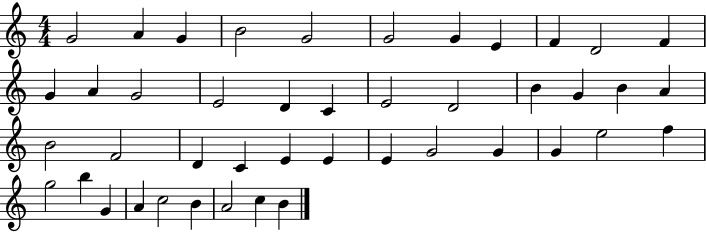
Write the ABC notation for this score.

X:1
T:
M:4/4
L:1/8
K:C
G4 A2 G2 | B4 G4 | G4 G2 E2 | F2 D4 F2 |
G2 A2 G4 | E4 D2 C2 | E4 D4 | B2 G2 B2 A2 |
B4 F4 | D2 C2 E2 E2 | E2 G4 G2 | G2 e4 f2 |
g4 b2 G2 | A2 c4 B2 | A4 c2 B2 |]